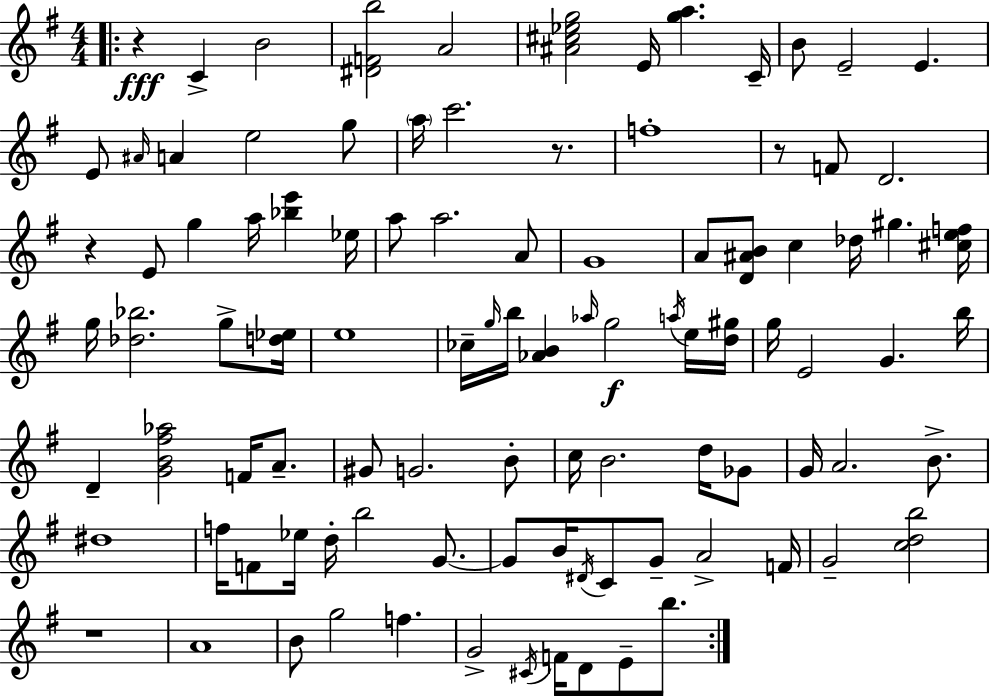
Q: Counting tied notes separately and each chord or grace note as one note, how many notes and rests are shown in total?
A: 99